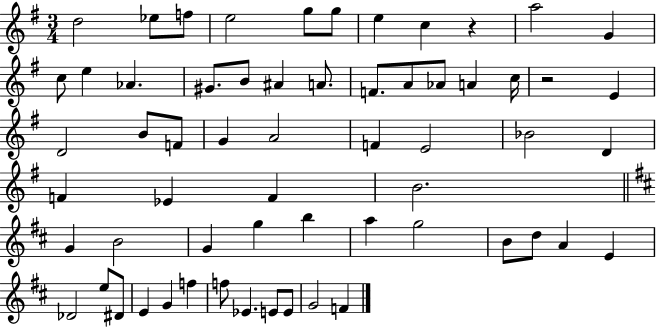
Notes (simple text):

D5/h Eb5/e F5/e E5/h G5/e G5/e E5/q C5/q R/q A5/h G4/q C5/e E5/q Ab4/q. G#4/e. B4/e A#4/q A4/e. F4/e. A4/e Ab4/e A4/q C5/s R/h E4/q D4/h B4/e F4/e G4/q A4/h F4/q E4/h Bb4/h D4/q F4/q Eb4/q F4/q B4/h. G4/q B4/h G4/q G5/q B5/q A5/q G5/h B4/e D5/e A4/q E4/q Db4/h E5/e D#4/e E4/q G4/q F5/q F5/e Eb4/q. E4/e E4/e G4/h F4/q